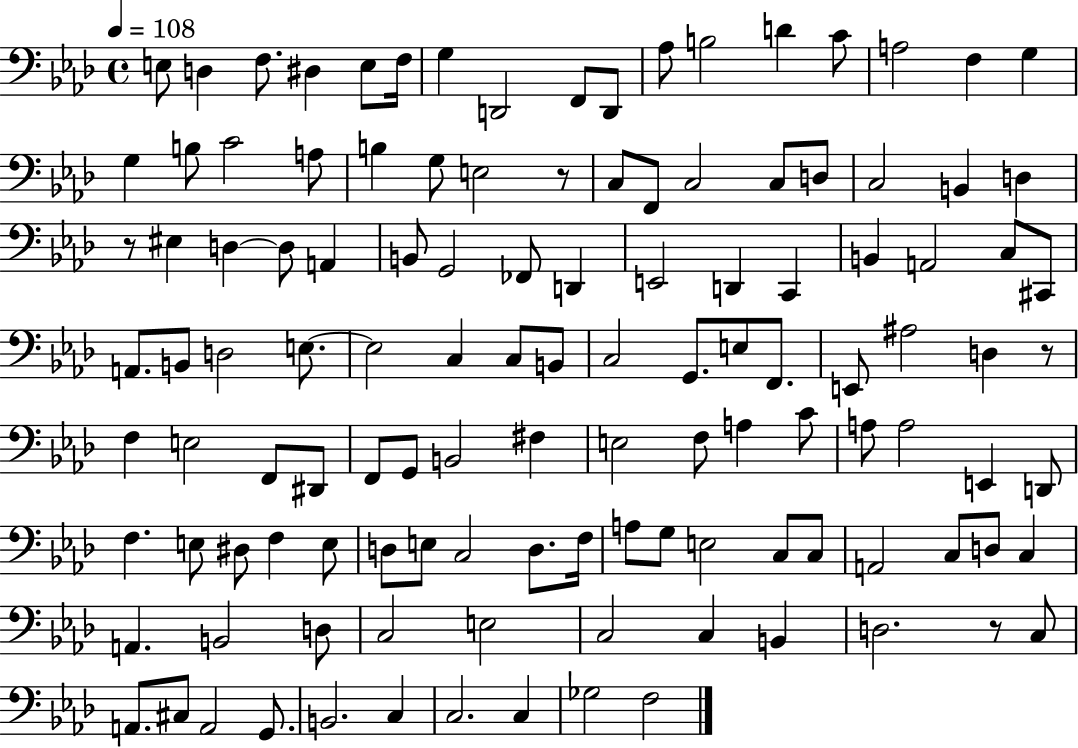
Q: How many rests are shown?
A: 4